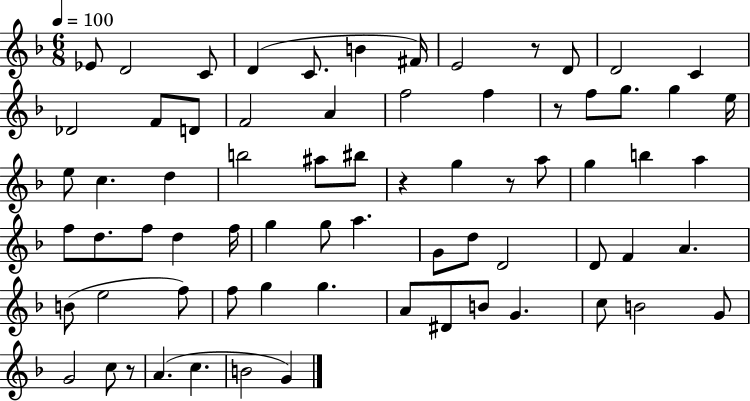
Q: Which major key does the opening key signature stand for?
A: F major